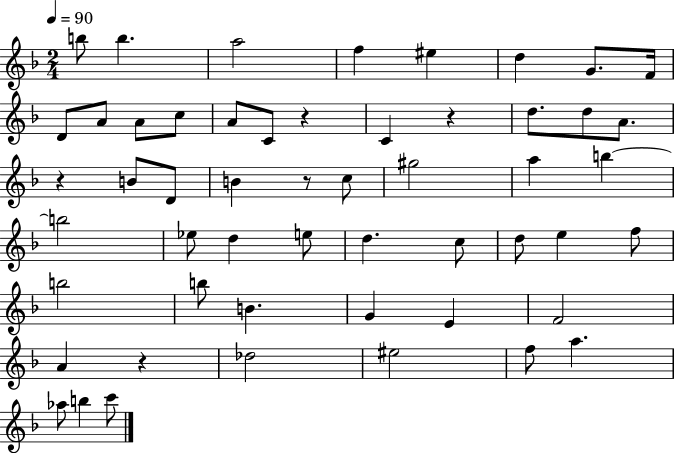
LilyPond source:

{
  \clef treble
  \numericTimeSignature
  \time 2/4
  \key f \major
  \tempo 4 = 90
  b''8 b''4. | a''2 | f''4 eis''4 | d''4 g'8. f'16 | \break d'8 a'8 a'8 c''8 | a'8 c'8 r4 | c'4 r4 | d''8. d''8 a'8. | \break r4 b'8 d'8 | b'4 r8 c''8 | gis''2 | a''4 b''4~ | \break b''2 | ees''8 d''4 e''8 | d''4. c''8 | d''8 e''4 f''8 | \break b''2 | b''8 b'4. | g'4 e'4 | f'2 | \break a'4 r4 | des''2 | eis''2 | f''8 a''4. | \break aes''8 b''4 c'''8 | \bar "|."
}